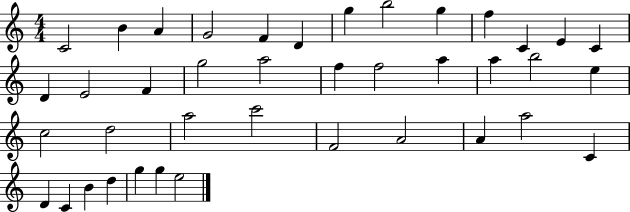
C4/h B4/q A4/q G4/h F4/q D4/q G5/q B5/h G5/q F5/q C4/q E4/q C4/q D4/q E4/h F4/q G5/h A5/h F5/q F5/h A5/q A5/q B5/h E5/q C5/h D5/h A5/h C6/h F4/h A4/h A4/q A5/h C4/q D4/q C4/q B4/q D5/q G5/q G5/q E5/h